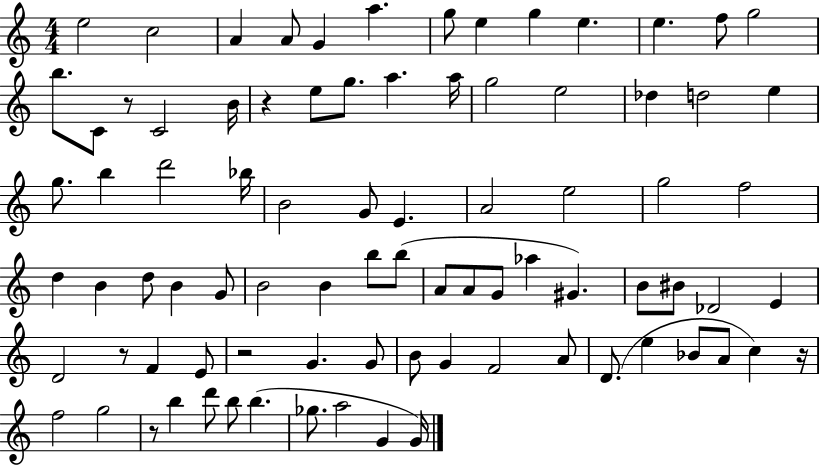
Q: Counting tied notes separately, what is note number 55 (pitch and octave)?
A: E4